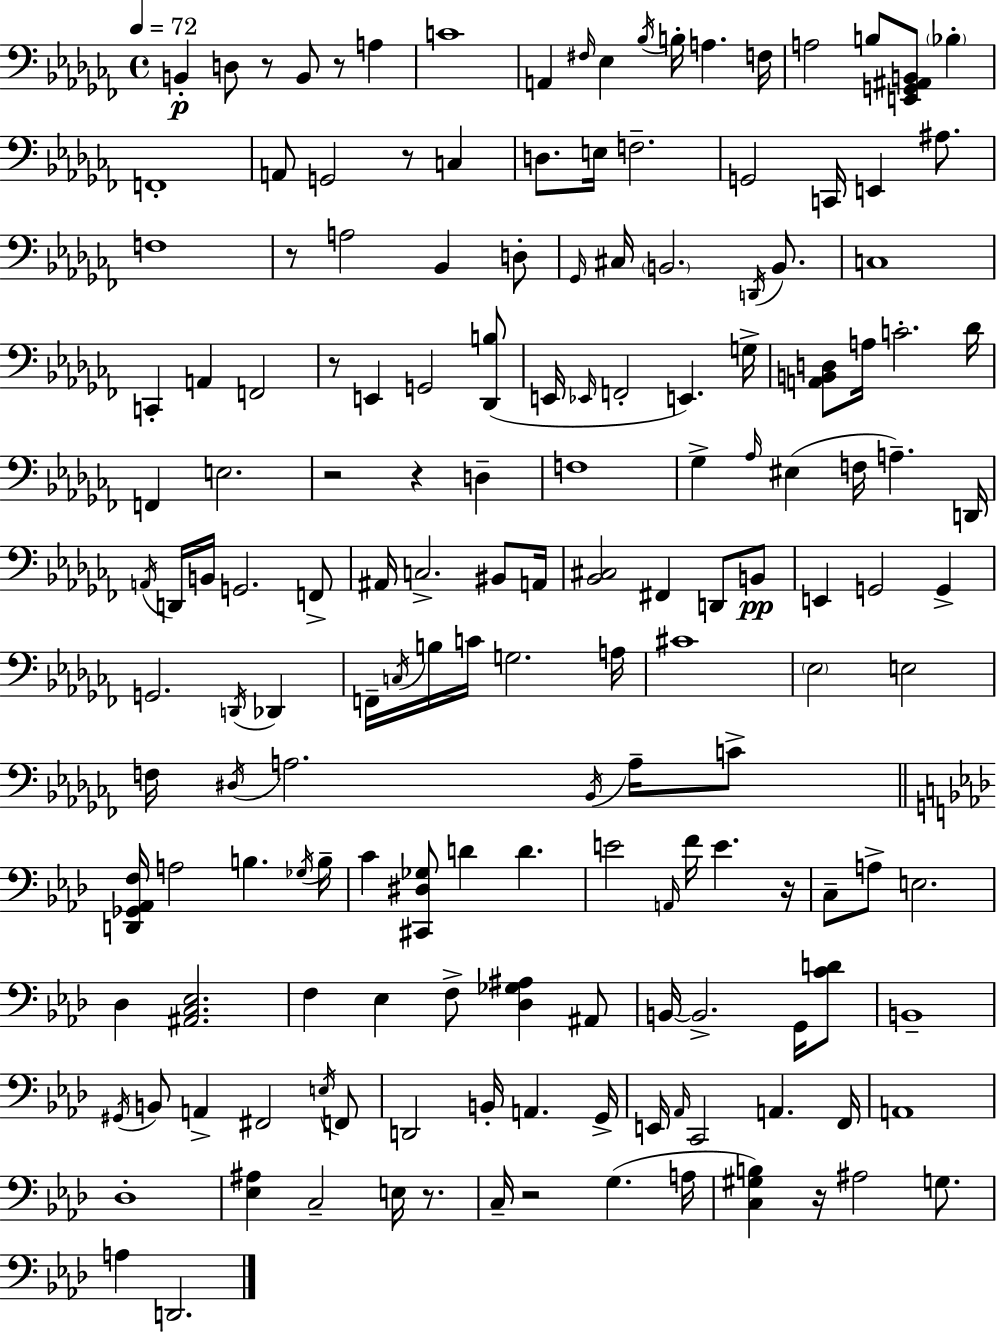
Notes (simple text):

B2/q D3/e R/e B2/e R/e A3/q C4/w A2/q {F#3/s} Eb3/q {Bb3/s} B3/s A3/q. F3/s A3/h B3/e [E2,G2,A#2,B2]/e Bb3/q F2/w A2/e G2/h R/e C3/q D3/e. E3/s F3/h. G2/h C2/s E2/q A#3/e. F3/w R/e A3/h Bb2/q D3/e {Gb2/s} C#3/s B2/h. {D2/s} B2/e. C3/w C2/q A2/q F2/h R/e E2/q G2/h [Db2,B3]/e E2/s {Eb2/s} F2/h E2/q. G3/s [A2,B2,D3]/e A3/s C4/h. Db4/s F2/q E3/h. R/h R/q D3/q F3/w Gb3/q {Ab3/s} E#3/q F3/s A3/q. D2/s {A2/s} D2/s B2/s G2/h. F2/e A#2/s C3/h. B#2/e A2/s [Bb2,C#3]/h F#2/q D2/e B2/e E2/q G2/h G2/q G2/h. {D2/s} Db2/q F2/s {C3/s} B3/s C4/s G3/h. A3/s C#4/w Eb3/h E3/h F3/s {D#3/s} A3/h. {Bb2/s} A3/s C4/e [D2,Gb2,Ab2,F3]/s A3/h B3/q. {Gb3/s} B3/s C4/q [C#2,D#3,Gb3]/e D4/q D4/q. E4/h {A2/s} F4/s E4/q. R/s C3/e A3/e E3/h. Db3/q [A#2,C3,Eb3]/h. F3/q Eb3/q F3/e [Db3,Gb3,A#3]/q A#2/e B2/s B2/h. G2/s [C4,D4]/e B2/w {G#2/s} B2/e A2/q F#2/h {E3/s} F2/e D2/h B2/s A2/q. G2/s E2/s {Ab2/s} C2/h A2/q. F2/s A2/w Db3/w [Eb3,A#3]/q C3/h E3/s R/e. C3/s R/h G3/q. A3/s [C3,G#3,B3]/q R/s A#3/h G3/e. A3/q D2/h.